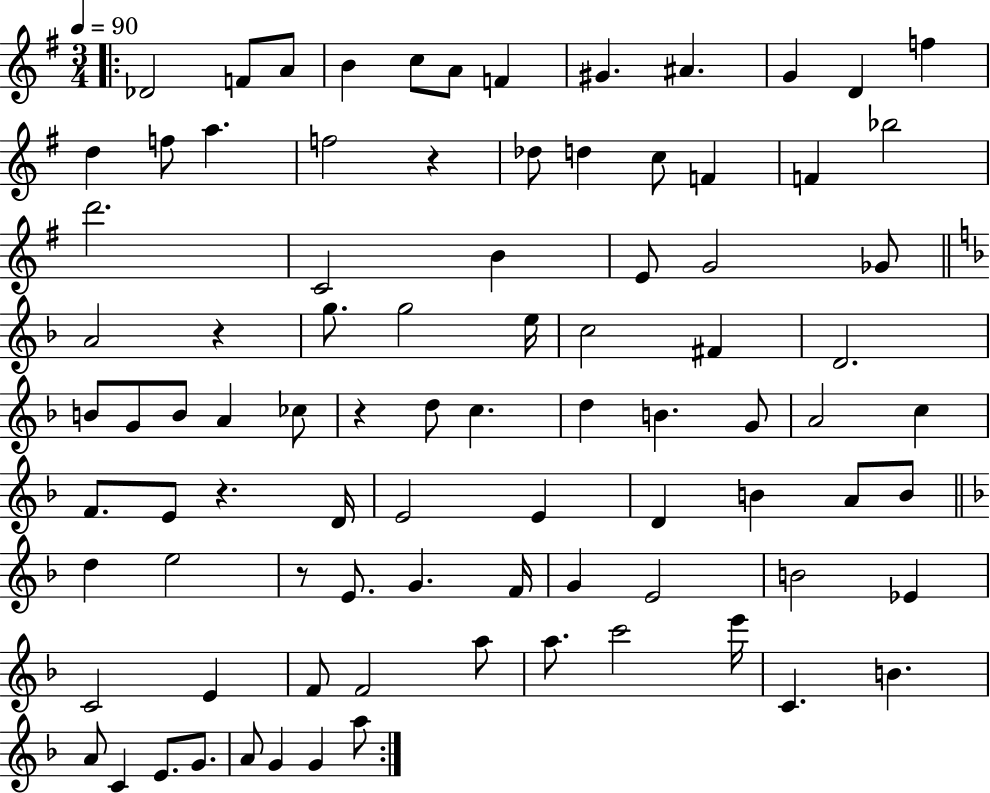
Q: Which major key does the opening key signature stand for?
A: G major